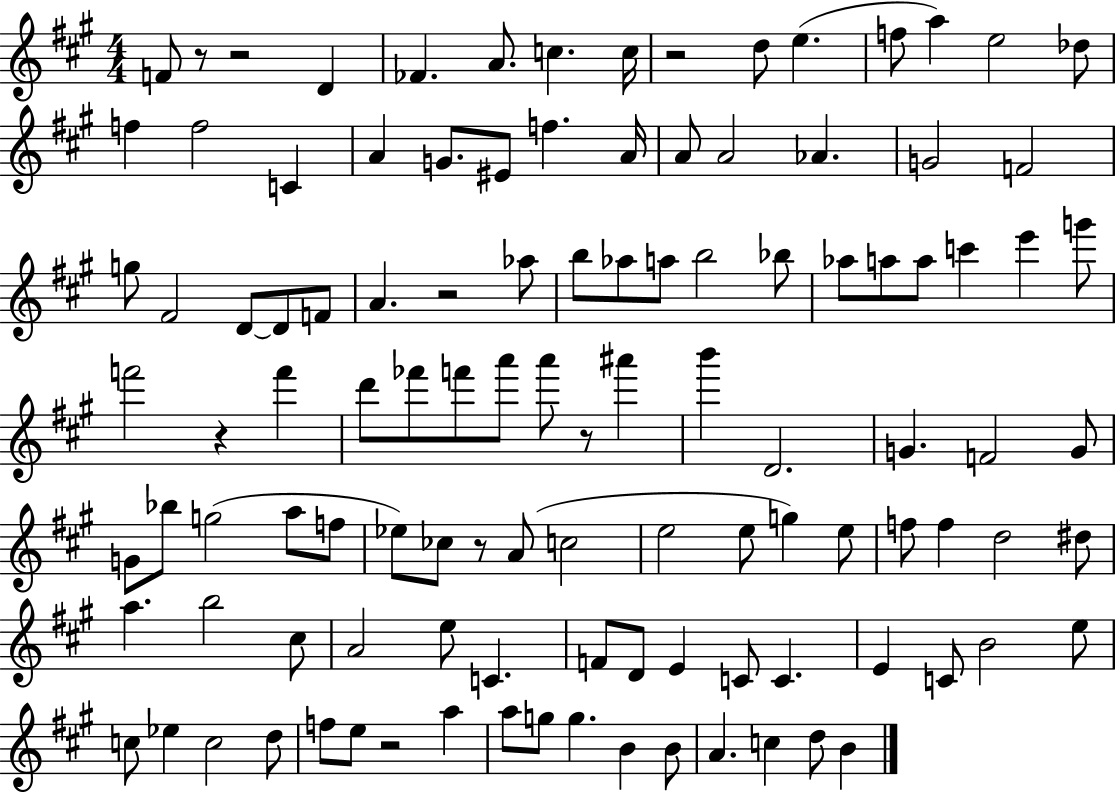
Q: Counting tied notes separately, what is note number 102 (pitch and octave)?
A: C5